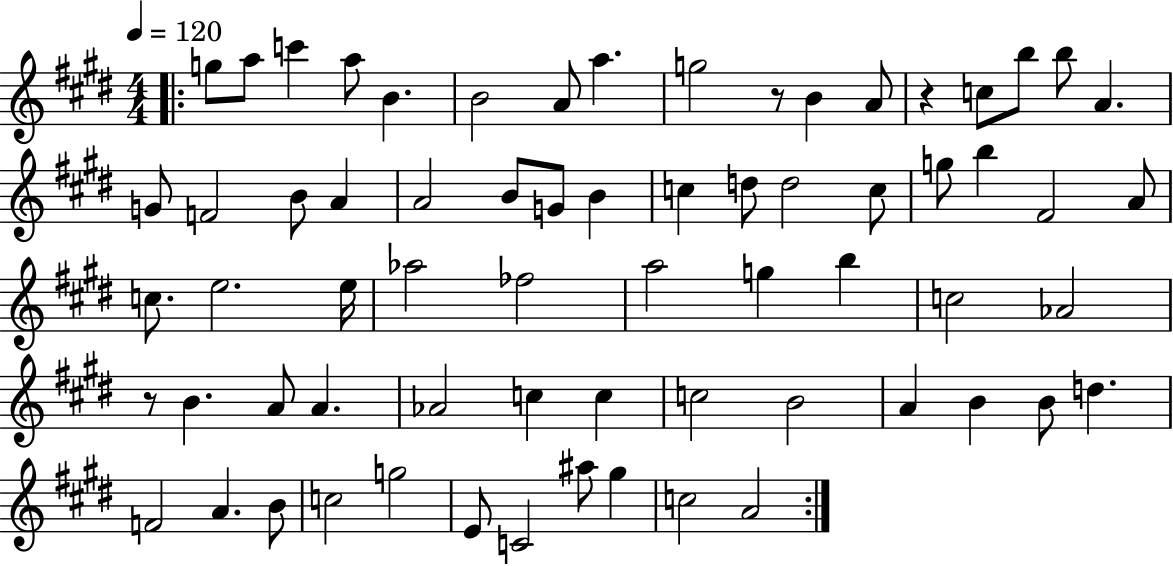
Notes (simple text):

G5/e A5/e C6/q A5/e B4/q. B4/h A4/e A5/q. G5/h R/e B4/q A4/e R/q C5/e B5/e B5/e A4/q. G4/e F4/h B4/e A4/q A4/h B4/e G4/e B4/q C5/q D5/e D5/h C5/e G5/e B5/q F#4/h A4/e C5/e. E5/h. E5/s Ab5/h Fb5/h A5/h G5/q B5/q C5/h Ab4/h R/e B4/q. A4/e A4/q. Ab4/h C5/q C5/q C5/h B4/h A4/q B4/q B4/e D5/q. F4/h A4/q. B4/e C5/h G5/h E4/e C4/h A#5/e G#5/q C5/h A4/h